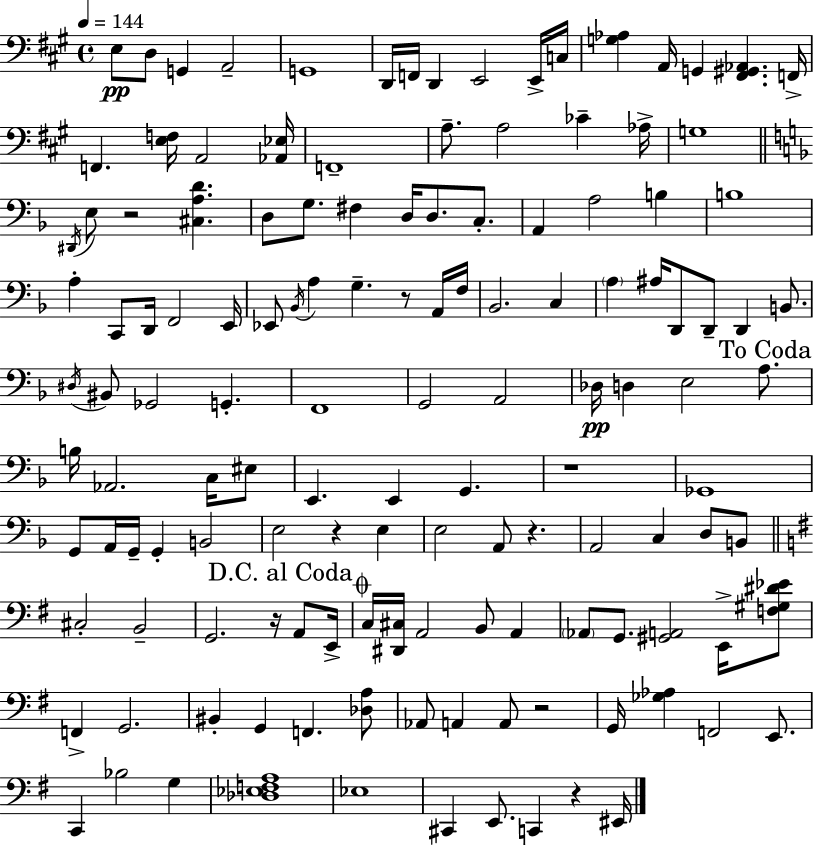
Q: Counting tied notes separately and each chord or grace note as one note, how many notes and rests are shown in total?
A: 135